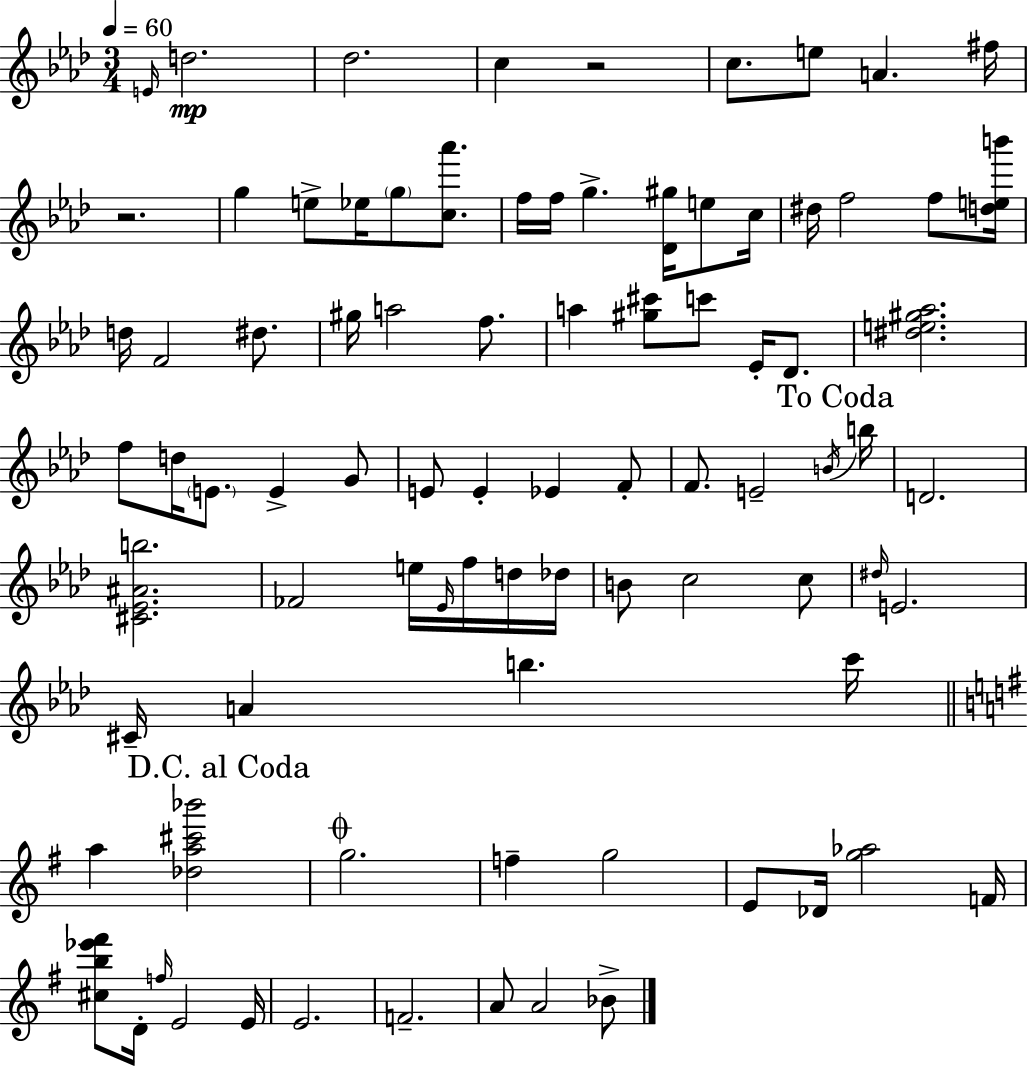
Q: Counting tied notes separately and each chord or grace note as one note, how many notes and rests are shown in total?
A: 86